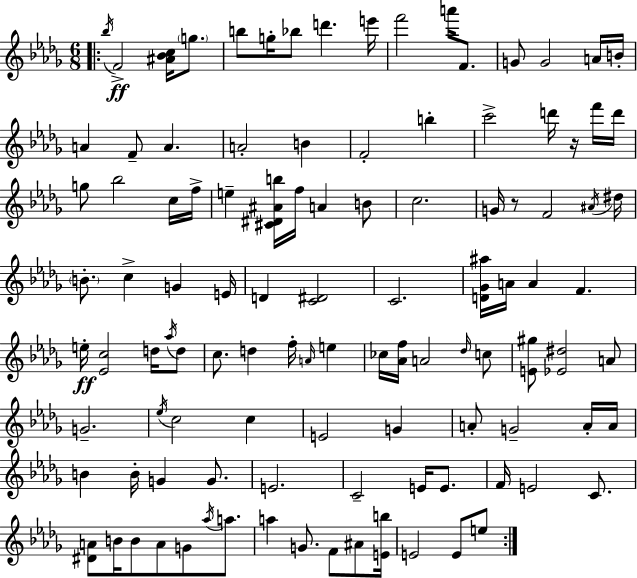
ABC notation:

X:1
T:
M:6/8
L:1/8
K:Bbm
|: {/b/2} !ff!!accent!F4 [^ABc]/2 =g3/2 | =b .=g/2 _b =d'3 =e'/2 | f'4 =a'/2 F3/2 | =G =G4 =A/2 .=B/2 |
=A2 !tenuto!F =A3 | .=A4 =B2 | .F4 .=b2 | !accent!c'4 =d'/2 z/2 f'/2 =d'/2 |
=g b4 c/2 !accent!f/2 | !tenuto!=e2 [^C^D^A=b]/2 f/2 =A2 =B | c6 | =G/2 z F4 {/^A/2} ^d/2 |
.=B3/2 !accent!c2 =G2 =E/2 | =D2 [C^D]4 | C6 | [=DG^a]/2 =A/2 =A2 F3 |
!ff!.=e/2 [_Ec]4 =d/2 {/a/2} =d | c3/2 =d2 .f/2 {=A/2} =e2 | _c/2 [Af]/2 =A4 {d/2} =c | [=E^g] [_E^d]4 =A |
!tenuto!=G6 | {/e/2} c4 c2 | =E4 =G2 | .=A !tenuto!=G4 .=A/2 =A/2 |
=B2 .=B/2 =G2 =G3/2 | =E6 | !tenuto!C4 =E/2 =E3/2 | F/2 =E4 C3/2 |
[^D=A] =B/2 =B =A =G {/_a/2} =a3/2 | =a2 =G3/2 F ^A [=E=b]/2 | =E4 =E =e :|